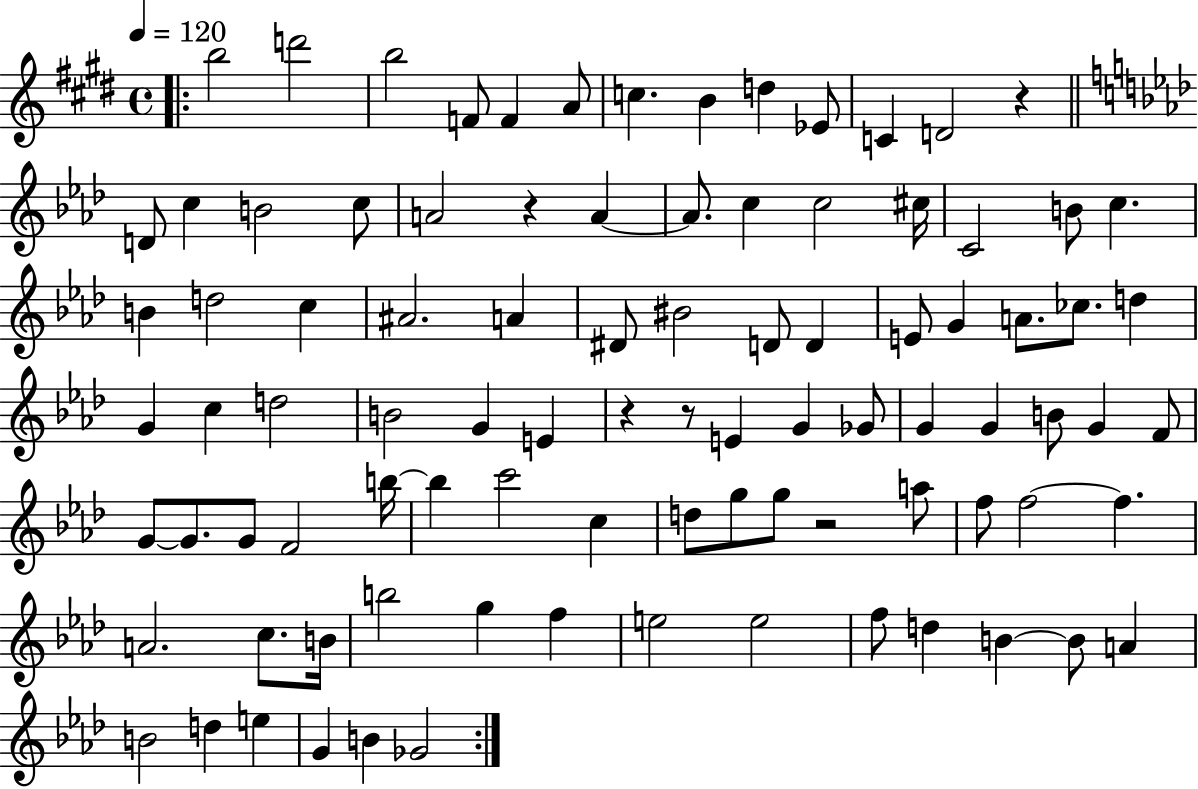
{
  \clef treble
  \time 4/4
  \defaultTimeSignature
  \key e \major
  \tempo 4 = 120
  \repeat volta 2 { \bar ".|:" b''2 d'''2 | b''2 f'8 f'4 a'8 | c''4. b'4 d''4 ees'8 | c'4 d'2 r4 | \break \bar "||" \break \key f \minor d'8 c''4 b'2 c''8 | a'2 r4 a'4~ | a'8. c''4 c''2 cis''16 | c'2 b'8 c''4. | \break b'4 d''2 c''4 | ais'2. a'4 | dis'8 bis'2 d'8 d'4 | e'8 g'4 a'8. ces''8. d''4 | \break g'4 c''4 d''2 | b'2 g'4 e'4 | r4 r8 e'4 g'4 ges'8 | g'4 g'4 b'8 g'4 f'8 | \break g'8~ g'8. g'8 f'2 b''16~ | b''4 c'''2 c''4 | d''8 g''8 g''8 r2 a''8 | f''8 f''2~ f''4. | \break a'2. c''8. b'16 | b''2 g''4 f''4 | e''2 e''2 | f''8 d''4 b'4~ b'8 a'4 | \break b'2 d''4 e''4 | g'4 b'4 ges'2 | }
}